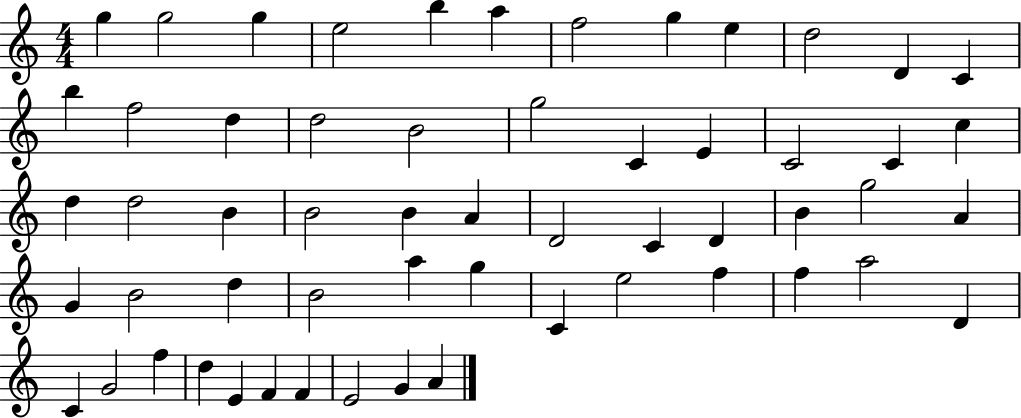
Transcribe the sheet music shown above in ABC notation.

X:1
T:
M:4/4
L:1/8
K:C
g2 g4 g2 | e4 b2 a2 | f4 g2 e2 | d4 D2 C2 |
b2 f4 d2 | d4 B4 | g4 C2 E2 | C4 C2 c2 |
d2 d4 B2 | B4 B2 A2 | D4 C2 D2 | B2 g4 A2 |
G2 B4 d2 | B4 a2 g2 | C2 e4 f2 | f2 a4 D2 |
C2 G4 f2 | d2 E2 F2 F2 | E4 G2 A2 |]